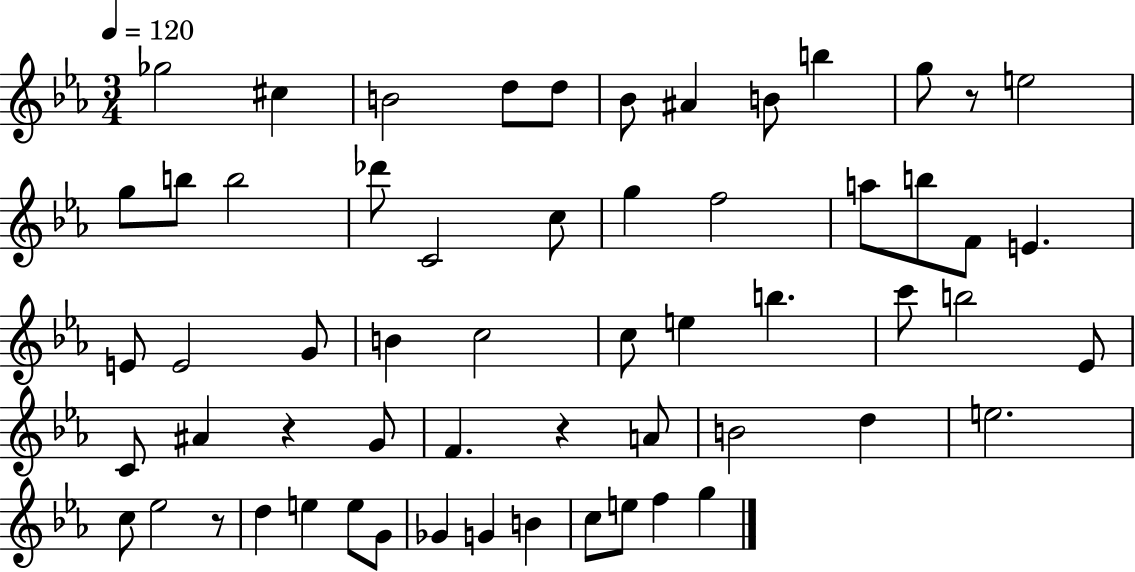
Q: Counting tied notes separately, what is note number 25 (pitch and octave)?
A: E4